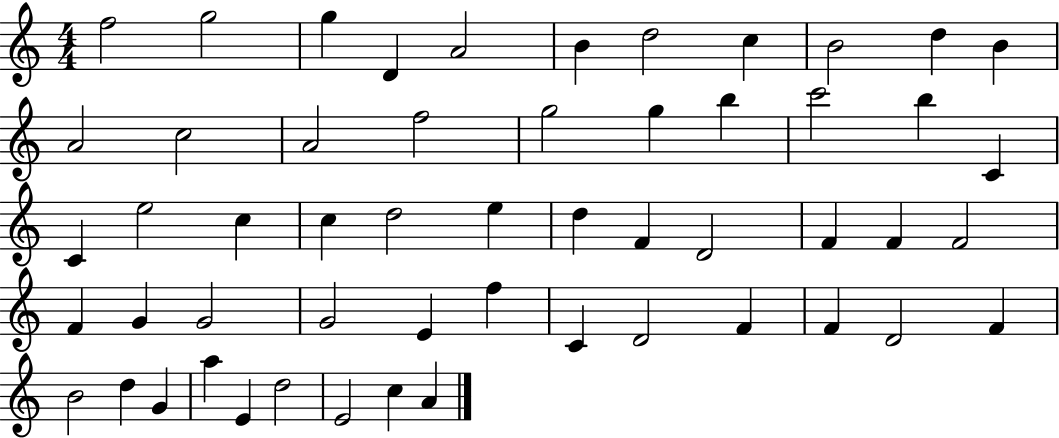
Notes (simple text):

F5/h G5/h G5/q D4/q A4/h B4/q D5/h C5/q B4/h D5/q B4/q A4/h C5/h A4/h F5/h G5/h G5/q B5/q C6/h B5/q C4/q C4/q E5/h C5/q C5/q D5/h E5/q D5/q F4/q D4/h F4/q F4/q F4/h F4/q G4/q G4/h G4/h E4/q F5/q C4/q D4/h F4/q F4/q D4/h F4/q B4/h D5/q G4/q A5/q E4/q D5/h E4/h C5/q A4/q